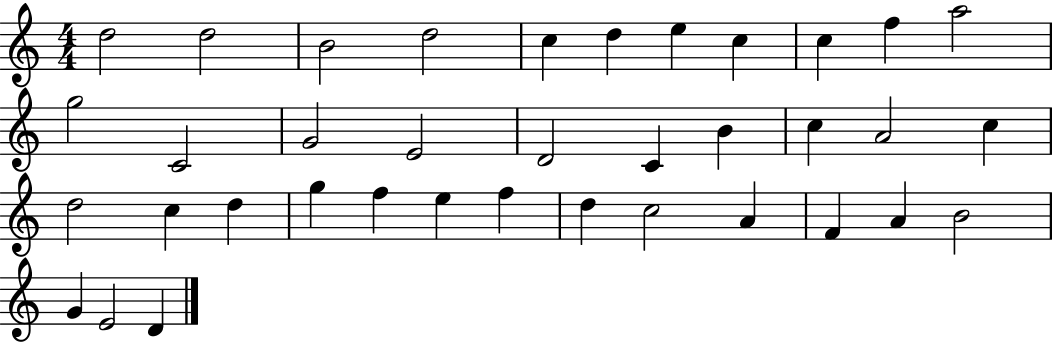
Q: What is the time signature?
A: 4/4